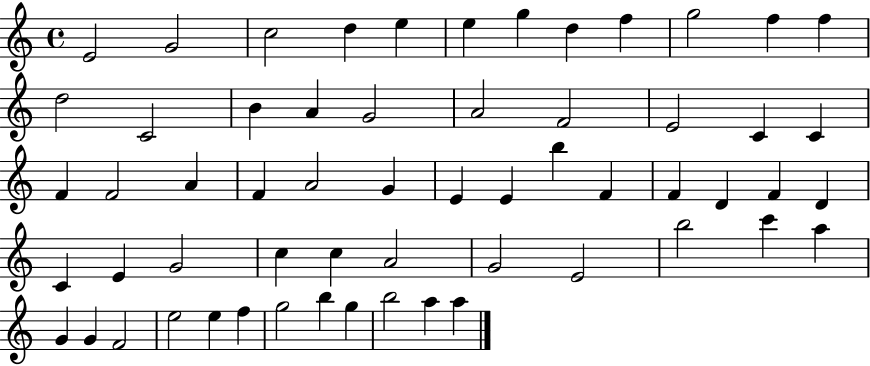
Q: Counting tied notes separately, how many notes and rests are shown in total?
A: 59